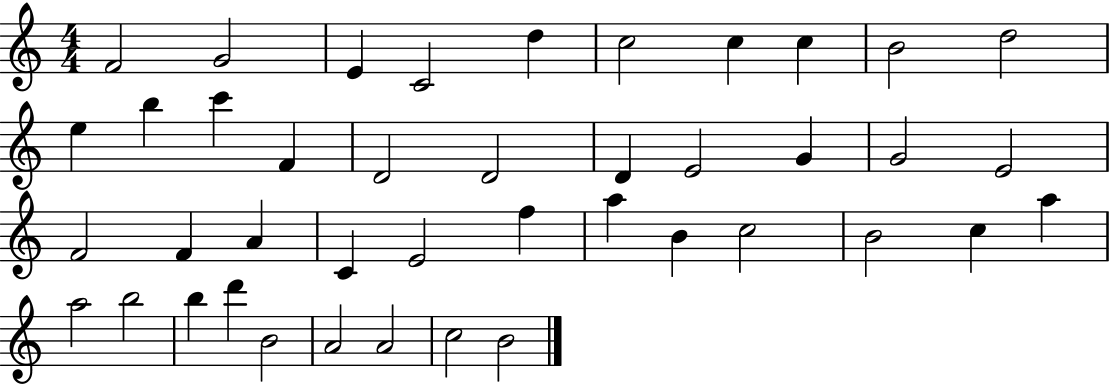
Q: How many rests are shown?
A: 0